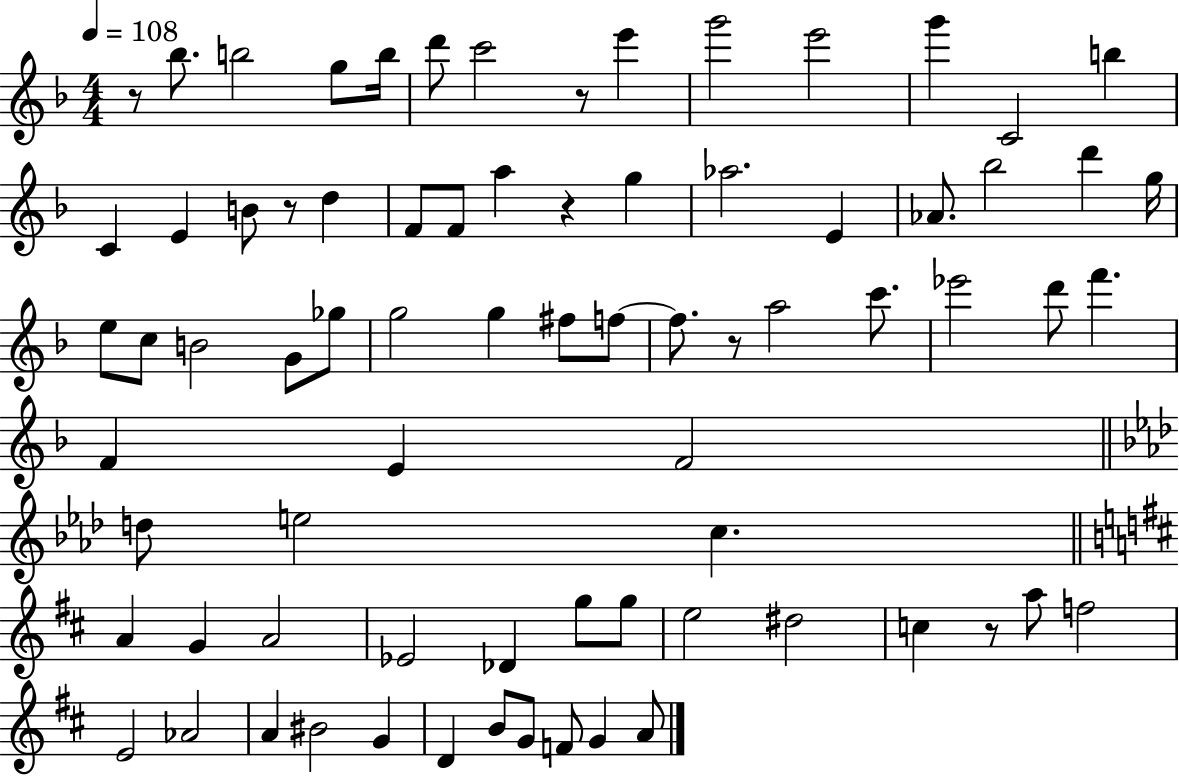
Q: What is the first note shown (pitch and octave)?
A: Bb5